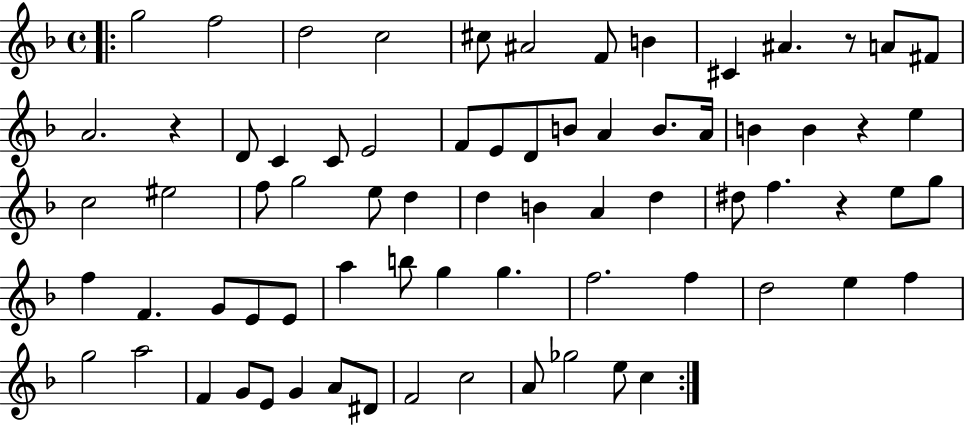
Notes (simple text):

G5/h F5/h D5/h C5/h C#5/e A#4/h F4/e B4/q C#4/q A#4/q. R/e A4/e F#4/e A4/h. R/q D4/e C4/q C4/e E4/h F4/e E4/e D4/e B4/e A4/q B4/e. A4/s B4/q B4/q R/q E5/q C5/h E#5/h F5/e G5/h E5/e D5/q D5/q B4/q A4/q D5/q D#5/e F5/q. R/q E5/e G5/e F5/q F4/q. G4/e E4/e E4/e A5/q B5/e G5/q G5/q. F5/h. F5/q D5/h E5/q F5/q G5/h A5/h F4/q G4/e E4/e G4/q A4/e D#4/e F4/h C5/h A4/e Gb5/h E5/e C5/q